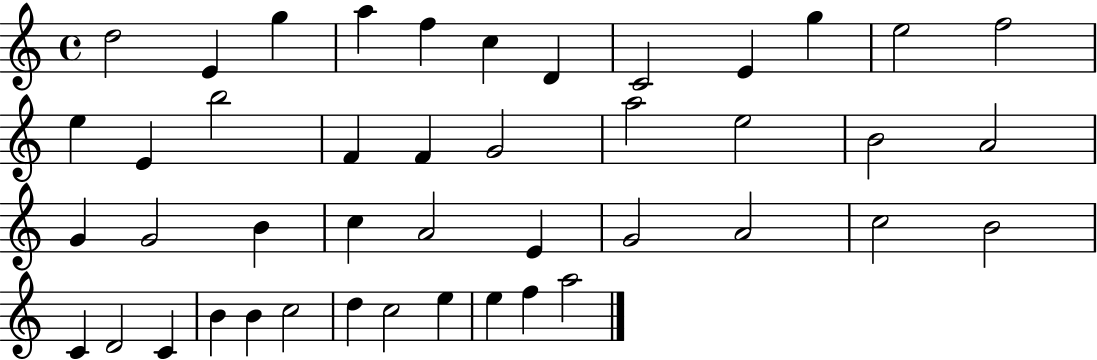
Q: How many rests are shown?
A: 0